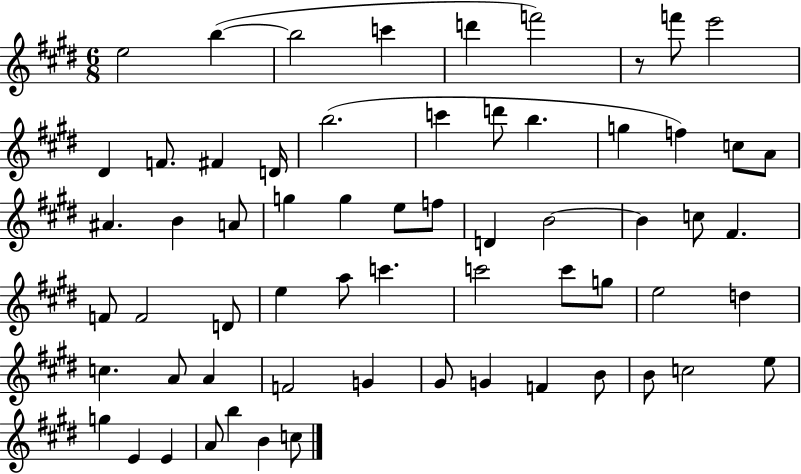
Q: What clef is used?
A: treble